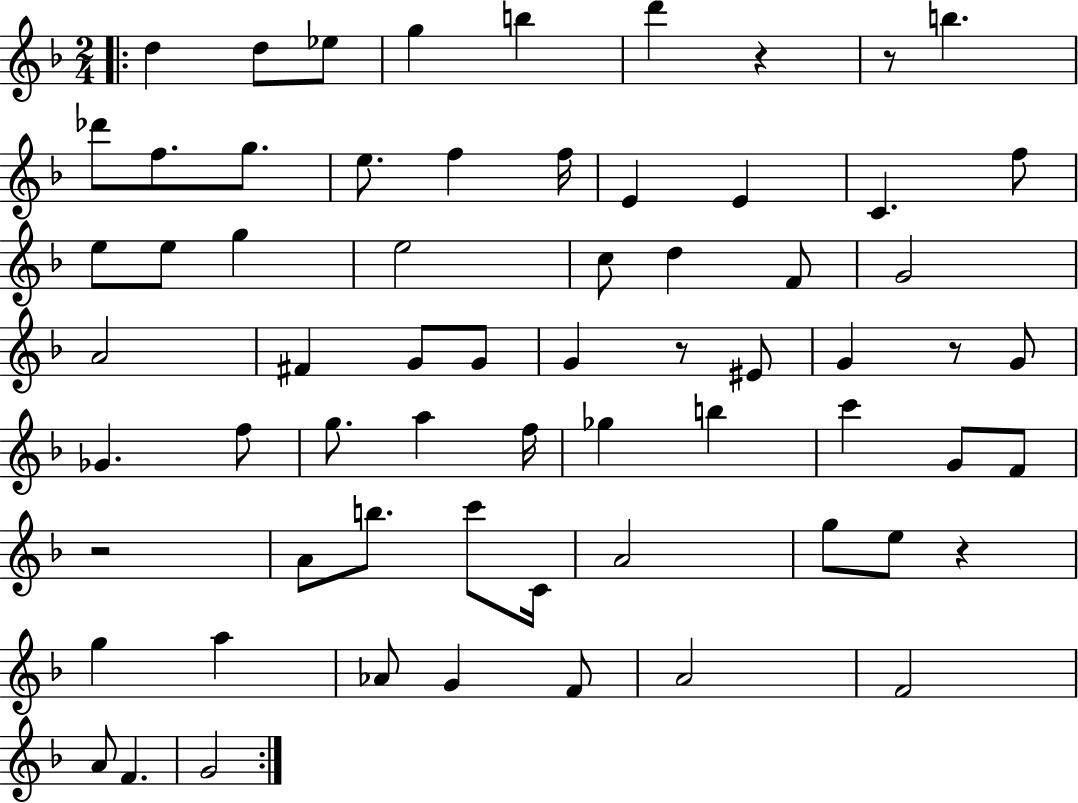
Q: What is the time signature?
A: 2/4